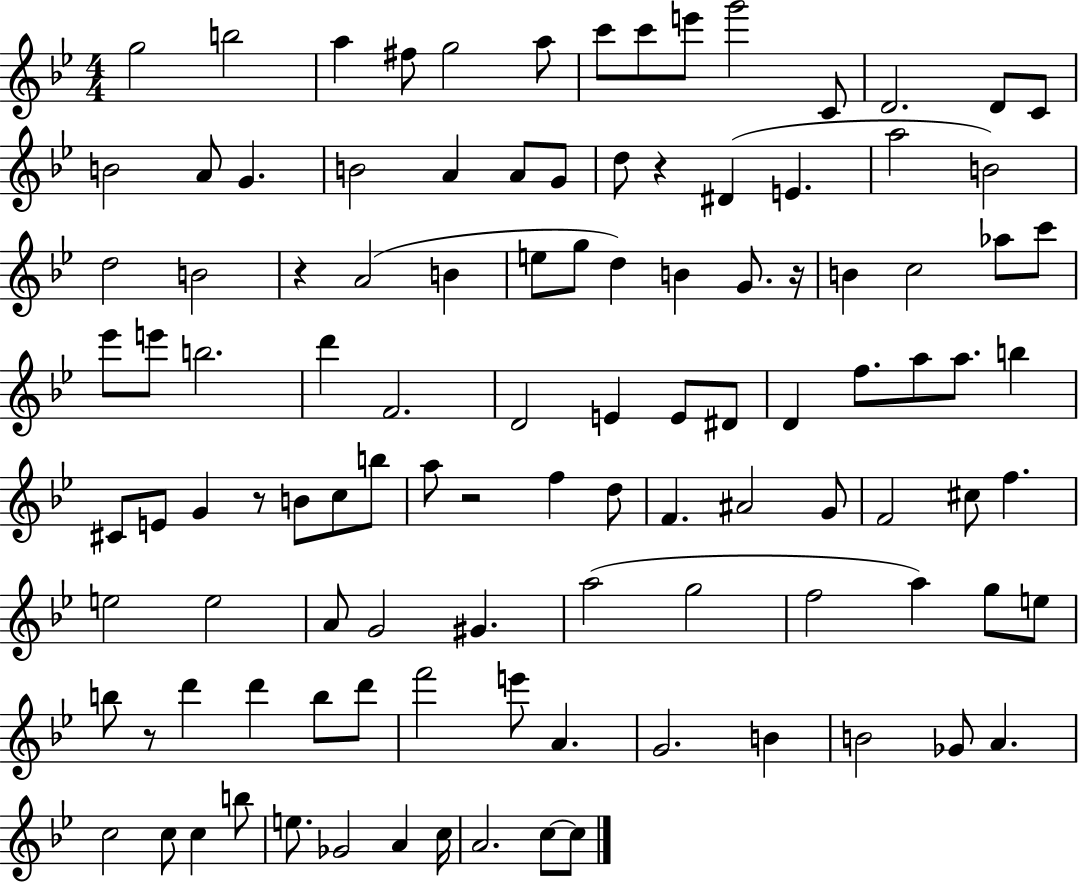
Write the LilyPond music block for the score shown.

{
  \clef treble
  \numericTimeSignature
  \time 4/4
  \key bes \major
  g''2 b''2 | a''4 fis''8 g''2 a''8 | c'''8 c'''8 e'''8 g'''2 c'8 | d'2. d'8 c'8 | \break b'2 a'8 g'4. | b'2 a'4 a'8 g'8 | d''8 r4 dis'4( e'4. | a''2 b'2) | \break d''2 b'2 | r4 a'2( b'4 | e''8 g''8 d''4) b'4 g'8. r16 | b'4 c''2 aes''8 c'''8 | \break ees'''8 e'''8 b''2. | d'''4 f'2. | d'2 e'4 e'8 dis'8 | d'4 f''8. a''8 a''8. b''4 | \break cis'8 e'8 g'4 r8 b'8 c''8 b''8 | a''8 r2 f''4 d''8 | f'4. ais'2 g'8 | f'2 cis''8 f''4. | \break e''2 e''2 | a'8 g'2 gis'4. | a''2( g''2 | f''2 a''4) g''8 e''8 | \break b''8 r8 d'''4 d'''4 b''8 d'''8 | f'''2 e'''8 a'4. | g'2. b'4 | b'2 ges'8 a'4. | \break c''2 c''8 c''4 b''8 | e''8. ges'2 a'4 c''16 | a'2. c''8~ c''8 | \bar "|."
}